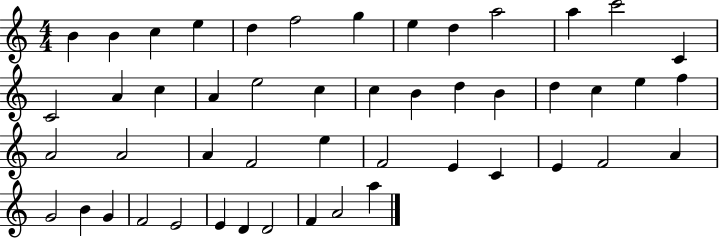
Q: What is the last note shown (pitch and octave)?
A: A5